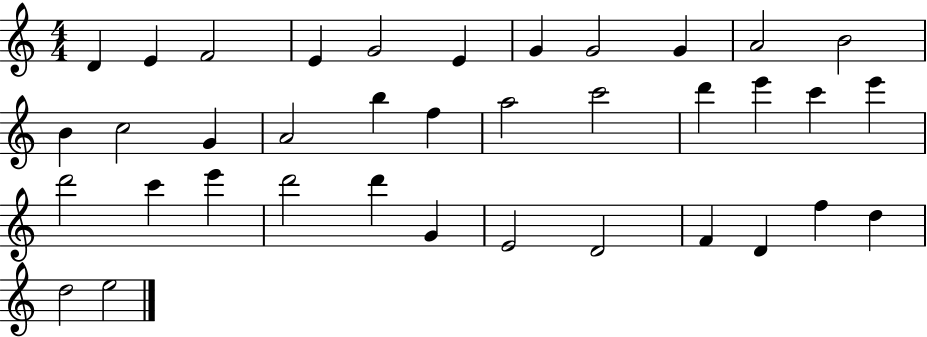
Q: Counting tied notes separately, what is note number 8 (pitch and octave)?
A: G4